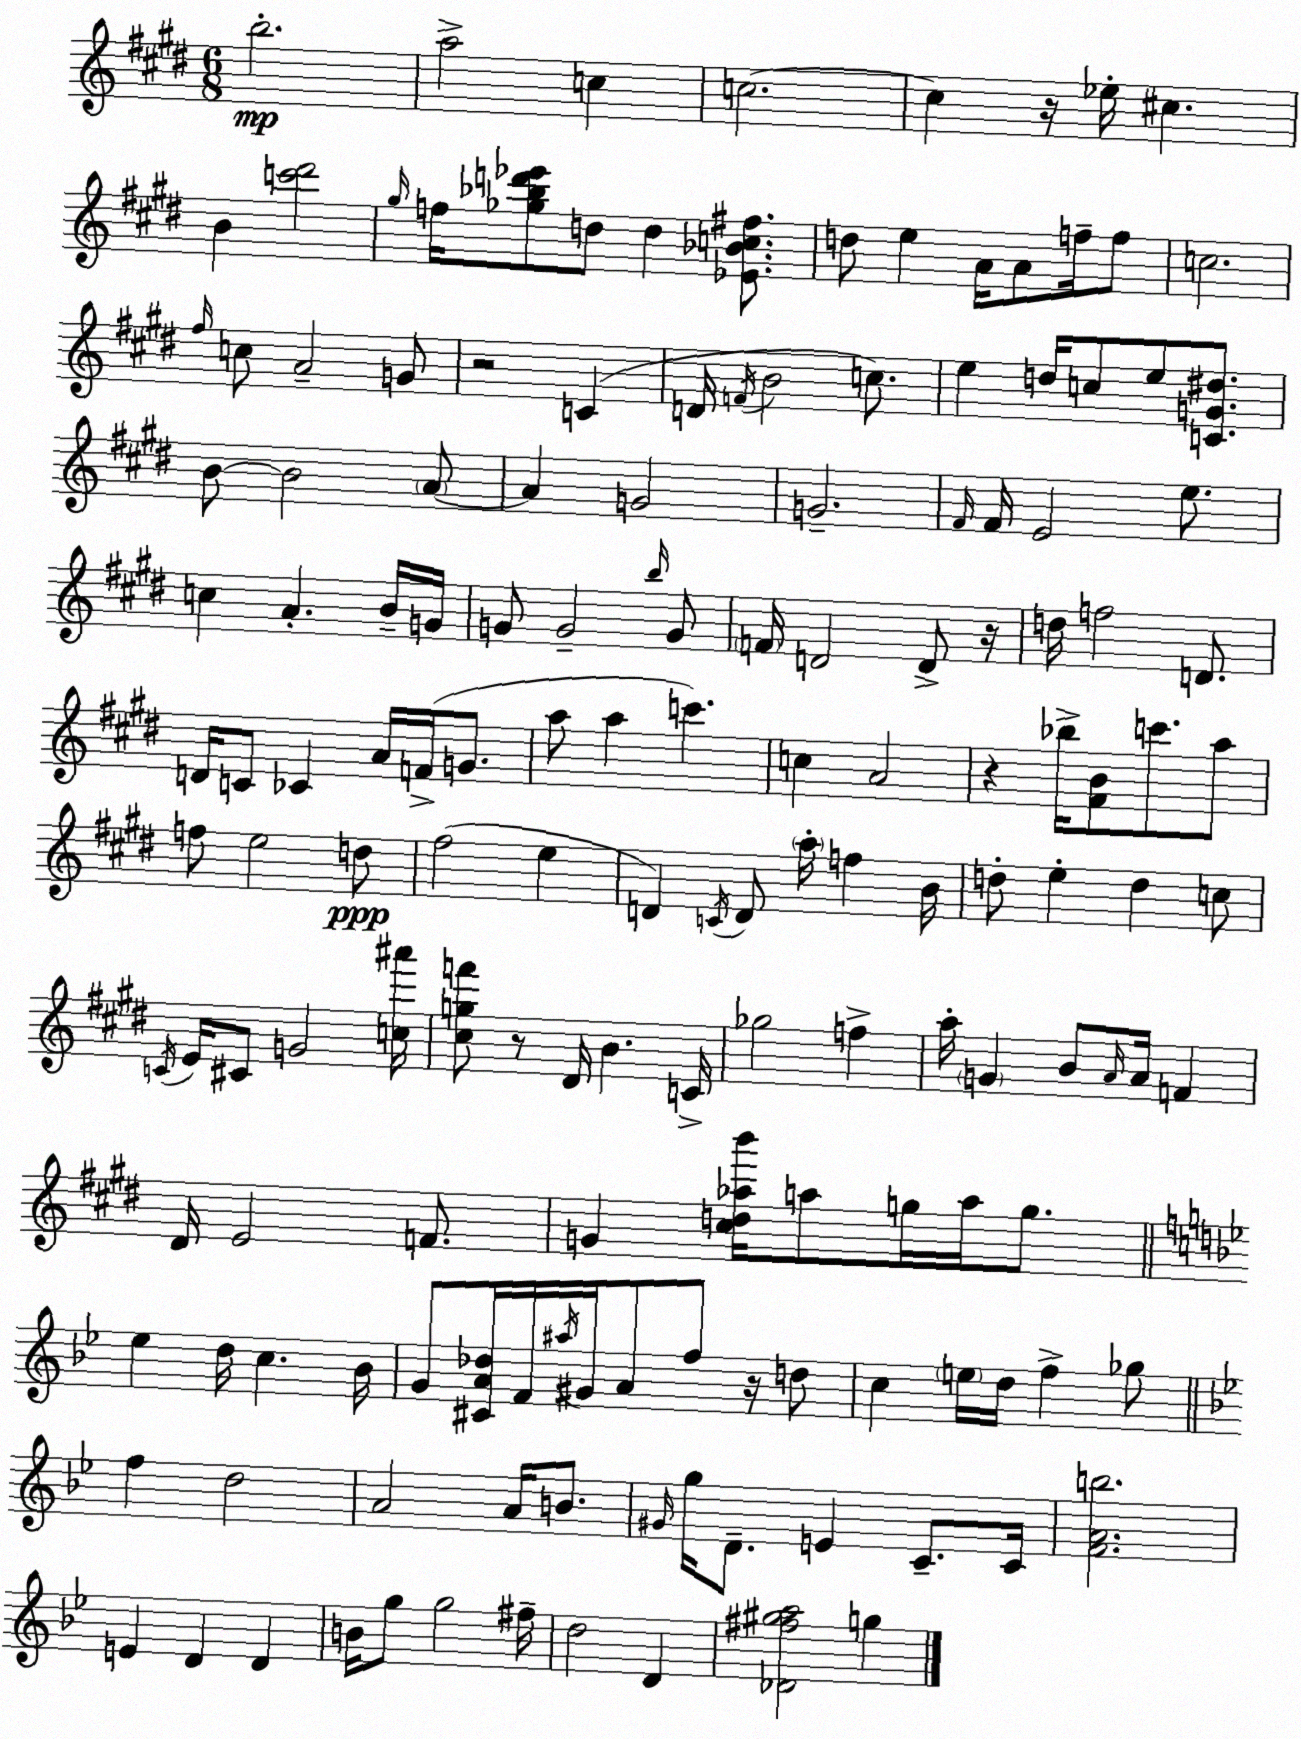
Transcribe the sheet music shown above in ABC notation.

X:1
T:
M:6/8
L:1/8
K:E
!mp!.b6 | !accent!a4 =c2 | =c6- | =c2 z/2 ._e/2 ^c3 |
B2 [=c'd']4 | {g/2} =f/2 [_g_b=d'_e'] =d =d2 [_E_B=c^f]3/2 | =d e2 A/2 A !tenuto!=f/2 =f | =c6 |
{f/2} =c !tenuto!A4 =G | z4 (=C2 | =D/2 {/=F/2} B4 =c3/2) | e2 =d/2 =c e [=C=G^d]3/2 |
B- B4 A- | A2 =G4 | !tenuto!=G6 | {F/2} F/2 E4 e3/2 |
=c2 .A3 !tenuto!B/2 =G/2 | =G !tenuto!=G4 {b/2} =G | =F/2 =D4 !accent!=D z/2 | =d/2 =f4 =D3/2 |
=D/2 =C _C2 A/2 (!accent!=F/2 =G3/2 | a a2 =c'3) | =c2 A4 | z2 !accent!_b/2 [F=B] =c'3/2 a |
=f e4 !ppp!=d | (f4 e2 | =D2) {/=C/2} =D .a/2 =f2 B/2 | .=d .e2 =d2 =c |
{/=C/2} E/2 ^C =G4 [=c^a']/2 | [c=g=f'] z D/2 B3 !accent!=C/2 | _g4 !accent!=f2 | .a/2 =G2 B {A/2} A/2 =F2 |
D/2 E4 =F3/2 | =G2 [c=d_ab']/2 =a =g/2 =a/2 =g3/2 ||
K:Gm
e2 d/2 c3 B/2 | G [^CA_d]/2 F/2 {/^a/2} ^G/2 =A f z/2 =d | c2 =e/2 d/2 !accent!f2 _g ||
K:Bb
f2 d4 | A4 A/2 =B3/2 | {^G/2} =g/2 !tenuto!D3/2 =E2 !tenuto!C3/2 C/2 | [FA=b]6 |
=E2 D2 D2 | =B/2 g g4 !tenuto!^f/2 | d4 D2 | [_D^f^ga]4 =g2 |]